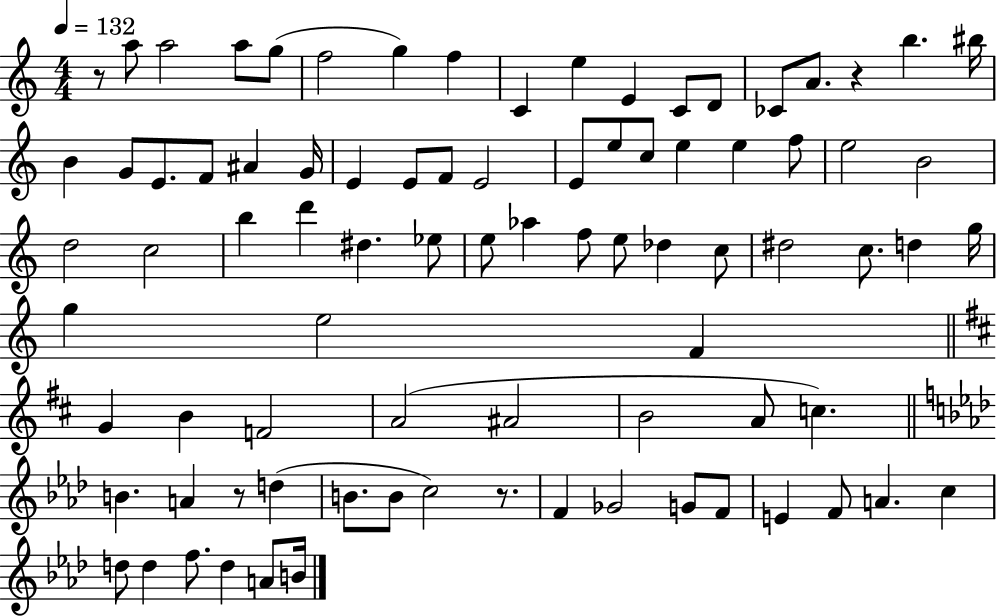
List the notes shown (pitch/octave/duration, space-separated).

R/e A5/e A5/h A5/e G5/e F5/h G5/q F5/q C4/q E5/q E4/q C4/e D4/e Cb4/e A4/e. R/q B5/q. B#5/s B4/q G4/e E4/e. F4/e A#4/q G4/s E4/q E4/e F4/e E4/h E4/e E5/e C5/e E5/q E5/q F5/e E5/h B4/h D5/h C5/h B5/q D6/q D#5/q. Eb5/e E5/e Ab5/q F5/e E5/e Db5/q C5/e D#5/h C5/e. D5/q G5/s G5/q E5/h F4/q G4/q B4/q F4/h A4/h A#4/h B4/h A4/e C5/q. B4/q. A4/q R/e D5/q B4/e. B4/e C5/h R/e. F4/q Gb4/h G4/e F4/e E4/q F4/e A4/q. C5/q D5/e D5/q F5/e. D5/q A4/e B4/s